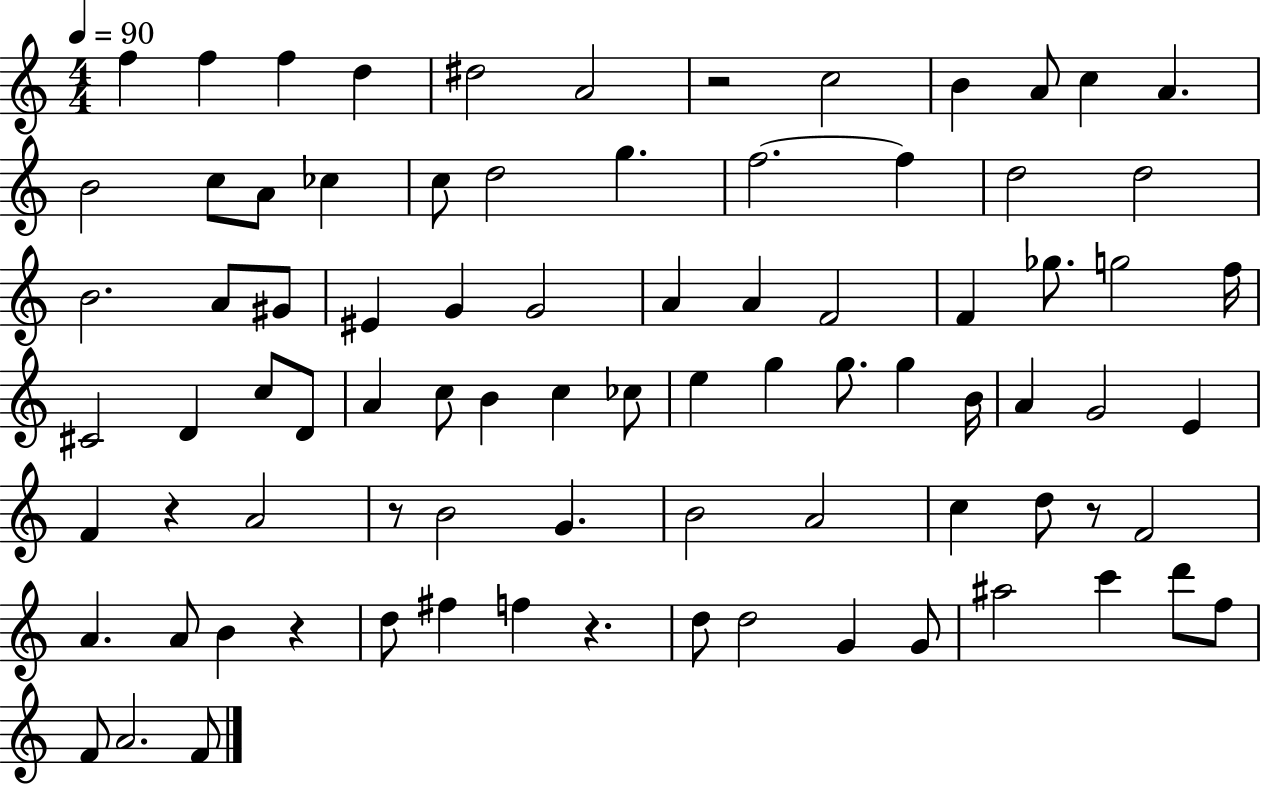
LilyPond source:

{
  \clef treble
  \numericTimeSignature
  \time 4/4
  \key c \major
  \tempo 4 = 90
  f''4 f''4 f''4 d''4 | dis''2 a'2 | r2 c''2 | b'4 a'8 c''4 a'4. | \break b'2 c''8 a'8 ces''4 | c''8 d''2 g''4. | f''2.~ f''4 | d''2 d''2 | \break b'2. a'8 gis'8 | eis'4 g'4 g'2 | a'4 a'4 f'2 | f'4 ges''8. g''2 f''16 | \break cis'2 d'4 c''8 d'8 | a'4 c''8 b'4 c''4 ces''8 | e''4 g''4 g''8. g''4 b'16 | a'4 g'2 e'4 | \break f'4 r4 a'2 | r8 b'2 g'4. | b'2 a'2 | c''4 d''8 r8 f'2 | \break a'4. a'8 b'4 r4 | d''8 fis''4 f''4 r4. | d''8 d''2 g'4 g'8 | ais''2 c'''4 d'''8 f''8 | \break f'8 a'2. f'8 | \bar "|."
}